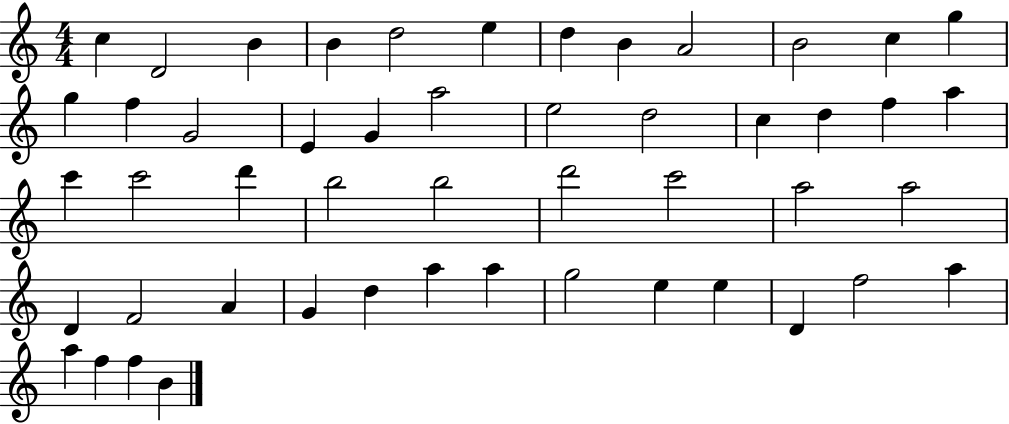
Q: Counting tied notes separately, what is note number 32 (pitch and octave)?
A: A5